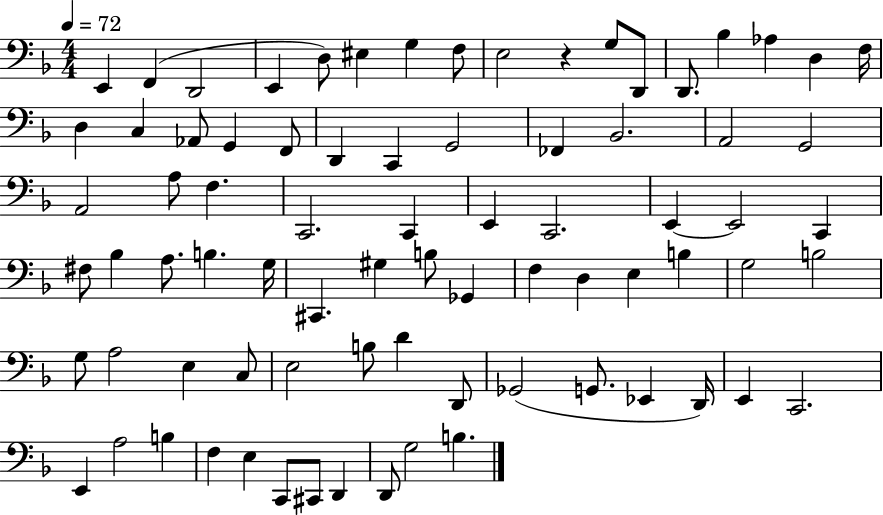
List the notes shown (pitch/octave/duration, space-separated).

E2/q F2/q D2/h E2/q D3/e E#3/q G3/q F3/e E3/h R/q G3/e D2/e D2/e. Bb3/q Ab3/q D3/q F3/s D3/q C3/q Ab2/e G2/q F2/e D2/q C2/q G2/h Fb2/q Bb2/h. A2/h G2/h A2/h A3/e F3/q. C2/h. C2/q E2/q C2/h. E2/q E2/h C2/q F#3/e Bb3/q A3/e. B3/q. G3/s C#2/q. G#3/q B3/e Gb2/q F3/q D3/q E3/q B3/q G3/h B3/h G3/e A3/h E3/q C3/e E3/h B3/e D4/q D2/e Gb2/h G2/e. Eb2/q D2/s E2/q C2/h. E2/q A3/h B3/q F3/q E3/q C2/e C#2/e D2/q D2/e G3/h B3/q.